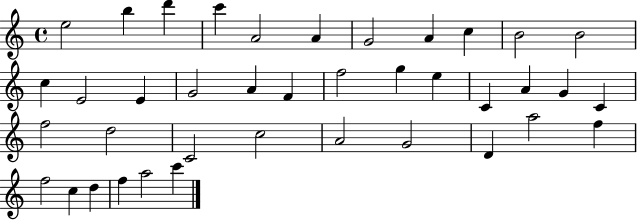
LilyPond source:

{
  \clef treble
  \time 4/4
  \defaultTimeSignature
  \key c \major
  e''2 b''4 d'''4 | c'''4 a'2 a'4 | g'2 a'4 c''4 | b'2 b'2 | \break c''4 e'2 e'4 | g'2 a'4 f'4 | f''2 g''4 e''4 | c'4 a'4 g'4 c'4 | \break f''2 d''2 | c'2 c''2 | a'2 g'2 | d'4 a''2 f''4 | \break f''2 c''4 d''4 | f''4 a''2 c'''4 | \bar "|."
}